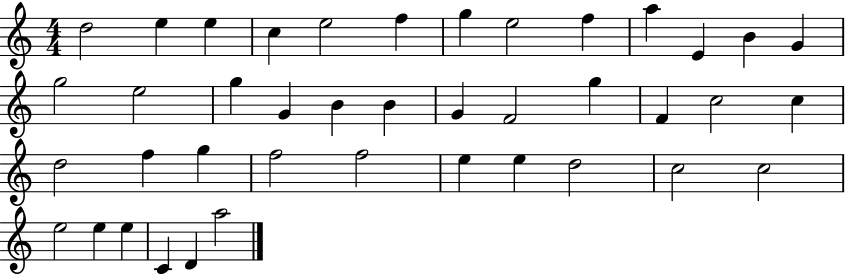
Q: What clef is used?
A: treble